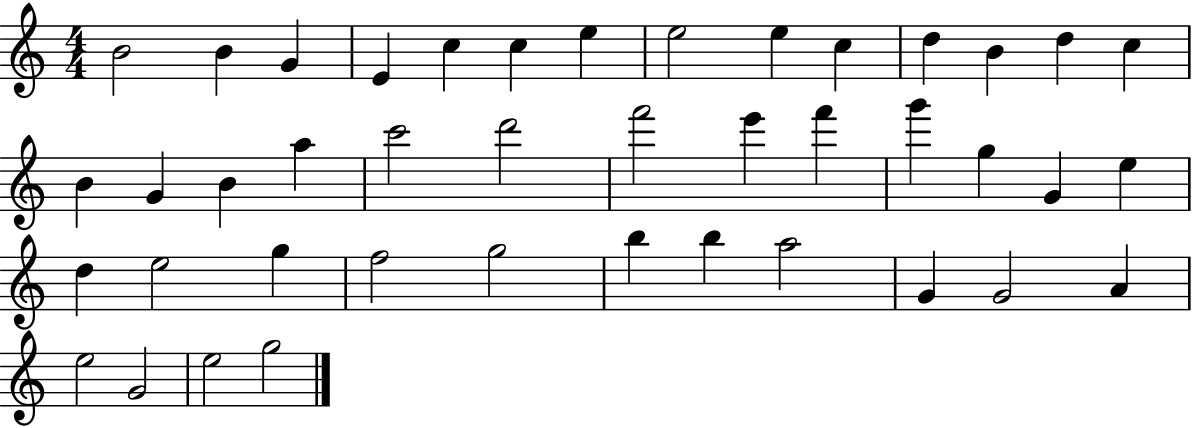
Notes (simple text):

B4/h B4/q G4/q E4/q C5/q C5/q E5/q E5/h E5/q C5/q D5/q B4/q D5/q C5/q B4/q G4/q B4/q A5/q C6/h D6/h F6/h E6/q F6/q G6/q G5/q G4/q E5/q D5/q E5/h G5/q F5/h G5/h B5/q B5/q A5/h G4/q G4/h A4/q E5/h G4/h E5/h G5/h